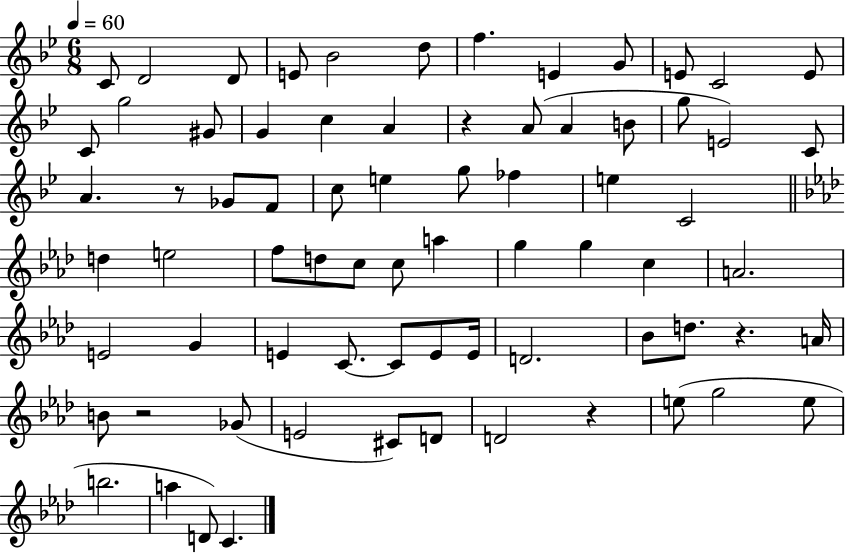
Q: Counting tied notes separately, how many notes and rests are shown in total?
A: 73